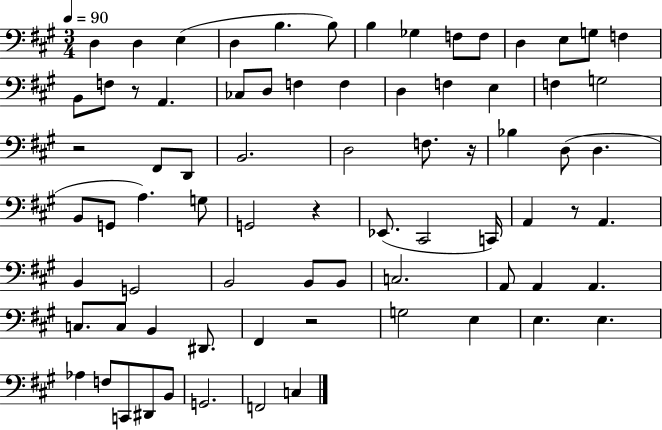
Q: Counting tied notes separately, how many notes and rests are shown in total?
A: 76